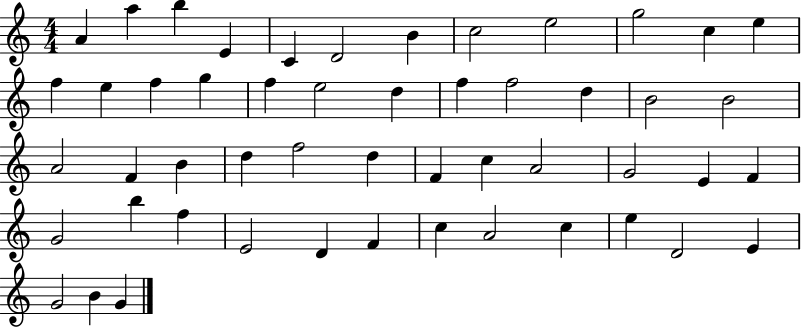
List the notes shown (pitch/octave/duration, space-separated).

A4/q A5/q B5/q E4/q C4/q D4/h B4/q C5/h E5/h G5/h C5/q E5/q F5/q E5/q F5/q G5/q F5/q E5/h D5/q F5/q F5/h D5/q B4/h B4/h A4/h F4/q B4/q D5/q F5/h D5/q F4/q C5/q A4/h G4/h E4/q F4/q G4/h B5/q F5/q E4/h D4/q F4/q C5/q A4/h C5/q E5/q D4/h E4/q G4/h B4/q G4/q